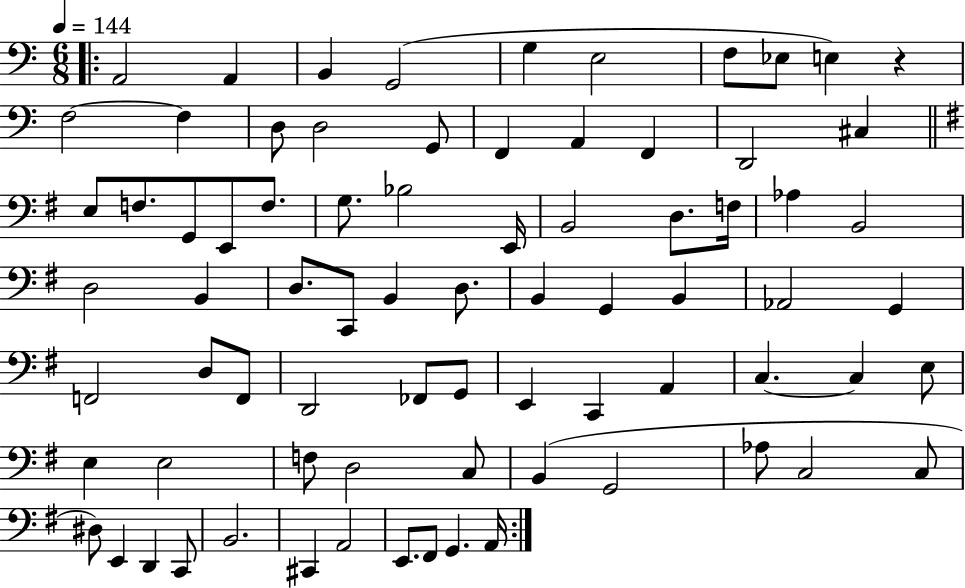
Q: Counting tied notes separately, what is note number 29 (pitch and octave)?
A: D3